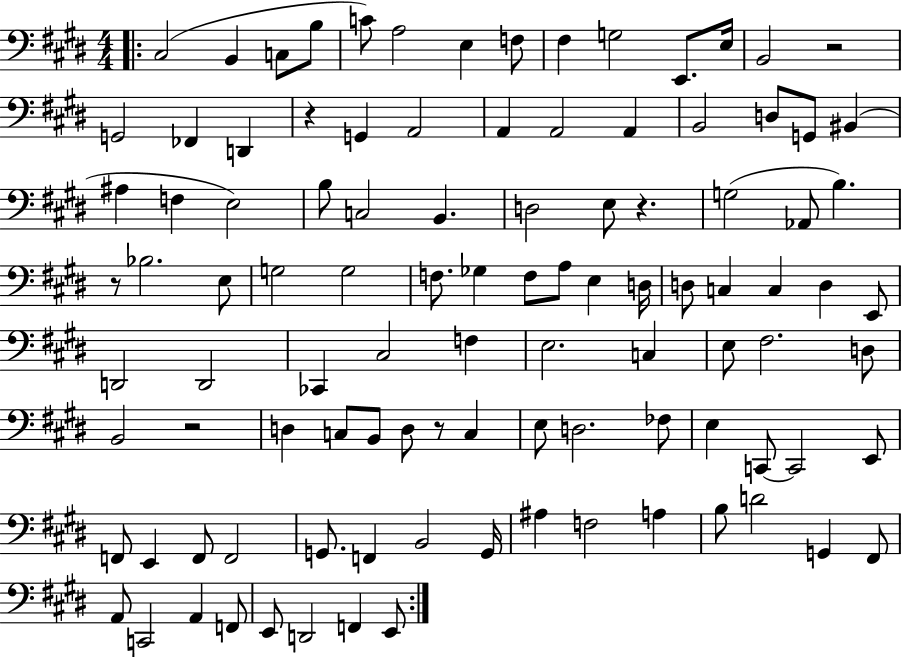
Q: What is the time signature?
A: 4/4